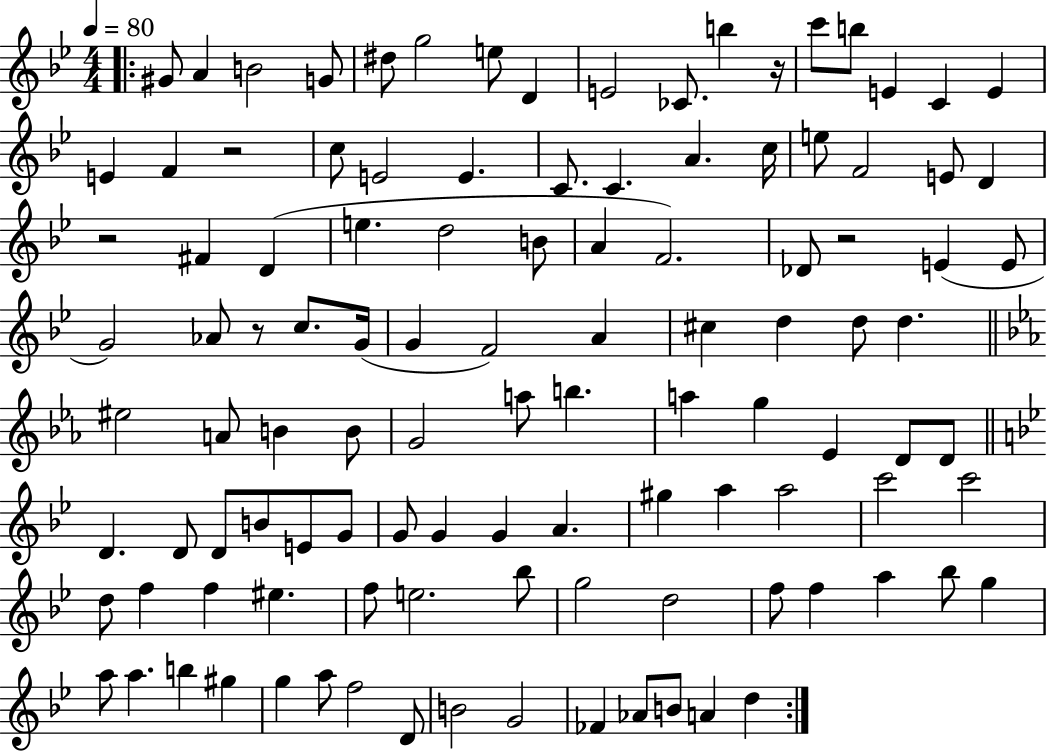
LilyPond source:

{
  \clef treble
  \numericTimeSignature
  \time 4/4
  \key bes \major
  \tempo 4 = 80
  \repeat volta 2 { \bar ".|:" gis'8 a'4 b'2 g'8 | dis''8 g''2 e''8 d'4 | e'2 ces'8. b''4 r16 | c'''8 b''8 e'4 c'4 e'4 | \break e'4 f'4 r2 | c''8 e'2 e'4. | c'8. c'4. a'4. c''16 | e''8 f'2 e'8 d'4 | \break r2 fis'4 d'4( | e''4. d''2 b'8 | a'4 f'2.) | des'8 r2 e'4( e'8 | \break g'2) aes'8 r8 c''8. g'16( | g'4 f'2) a'4 | cis''4 d''4 d''8 d''4. | \bar "||" \break \key ees \major eis''2 a'8 b'4 b'8 | g'2 a''8 b''4. | a''4 g''4 ees'4 d'8 d'8 | \bar "||" \break \key bes \major d'4. d'8 d'8 b'8 e'8 g'8 | g'8 g'4 g'4 a'4. | gis''4 a''4 a''2 | c'''2 c'''2 | \break d''8 f''4 f''4 eis''4. | f''8 e''2. bes''8 | g''2 d''2 | f''8 f''4 a''4 bes''8 g''4 | \break a''8 a''4. b''4 gis''4 | g''4 a''8 f''2 d'8 | b'2 g'2 | fes'4 aes'8 b'8 a'4 d''4 | \break }
}